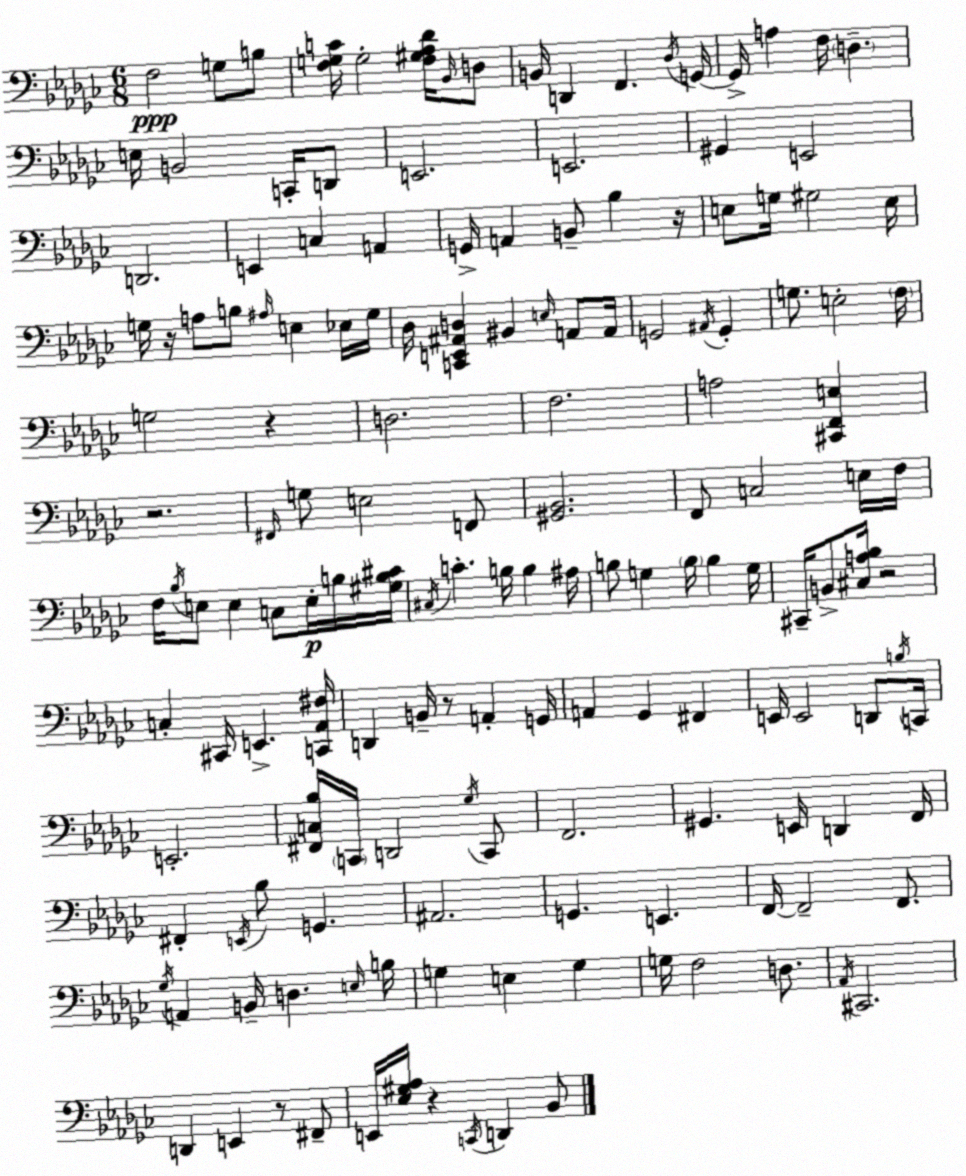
X:1
T:
M:6/8
L:1/8
K:Ebm clef=bass
!ppp!F,4 =G, =B, | [F,=G,=C]/2 .=G,4 [F,^G,A,D]/2 {B,,/2} =D, | =B,,/2 =D,,2 F,,3 {/_D,/2} =G,,/2- | !accent!=G,,/2 =A,2 F,/2 !tenuto!=D,3 |
=E,/2 =B,,4 .=C,,/2 =D,, | =E,,6 | =E,,6 | ^G,,2 =E,,4 |
=D,,6 | =E,,2 =C,2 =A,,2 | !accent!=G,,/2 =A,,2 !tenuto!=B,, _B,2 z/2 | =E, =G,/2 ^G,4 =E,/2 |
=G,/2 z/2 =A, =B, {^A,/2} =E,2 _E,/2 =G,/2 | D,/2 [=C,,=E,,^A,,=D,]2 ^B,,2 {=E,/2} =A,, =A,,/2 | =G,,4 {/^A,,/2} .=G,,2 | =G,3/2 .=E,4 F,/2 |
=G,4 z2 | =D,6 | F,6 | =A,4 [^C,,F,,=E,]2 |
z6 | {^F,,/2} =G, =E,4 =F,, | [^G,,B,,]6 | F,, =C,4 =E,/2 F,/2 |
F,/2 {/B,/2} =E, =E,2 =C, !p!.=E,/2 =B,/2 [^G,=B,^C]/2 | {/^C,/2} .=C3 =B,/2 =B,2 ^A,/2 | =B, =G,2 =B,/2 =B,2 =G,/2 | !tenuto!^C,,/2 !accent!=B,, [^C,=A,_B,]/2 z4 |
.=C,2 ^C,,/2 !accent!=E,,3 [=C,,A,,^F,]/2 | =D,,2 !tenuto!=B,,/2 z .=A,,2 =G,,/2 | =A,,2 G,,2 ^F,,2 | =E,,/2 =E,,4 =D,, {/=B,/2} =C,,/2 |
.=E,,6 | [^F,,=C,B,]/2 =C,,/2 =D,,4 {/G,/2} =C,, | F,,6 | ^G,,3 =E,,/2 =D,,2 F,,/2 |
.^F,,2 {/=E,,/2} B, =G,,3 | ^A,,6 | =G,,3 =E,,3 | F,,/2- !tenuto!F,,4 F,,3/2 |
{/G,/2} =A,,2 !tenuto!=B,,/2 =D,3 {=E,/2} =B,/2 | =G,2 =E,2 =G,2 | =G,/2 F,4 =D,3/2 | {/A,,/2} ^C,,6 |
=D,,2 =E,,2 z !tenuto!^F,, | =E,,/2 [_E,^G,A,]/2 z2 {/=C,,/2} =D,,2 B,, |]